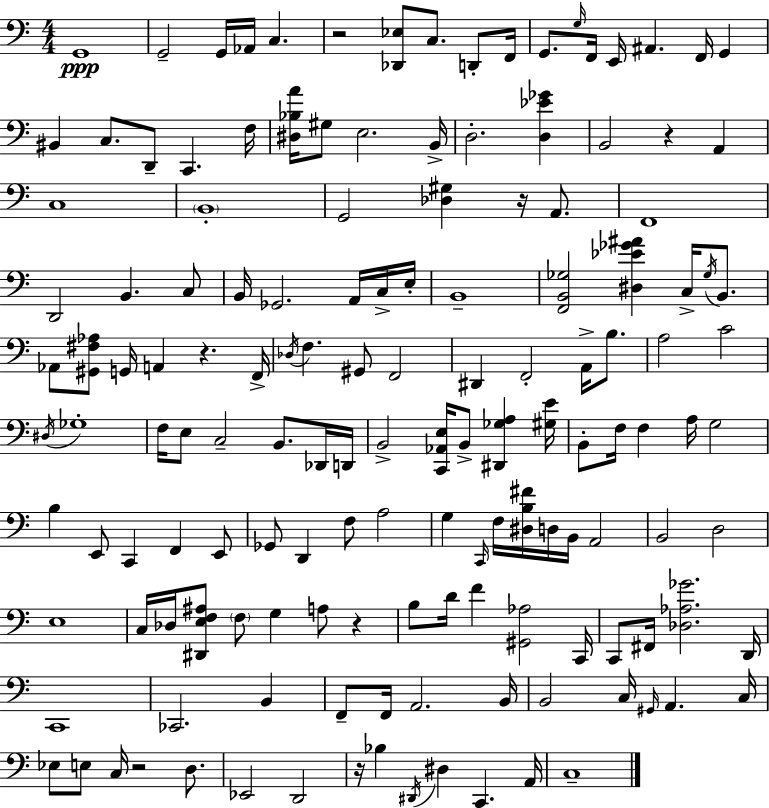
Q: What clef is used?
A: bass